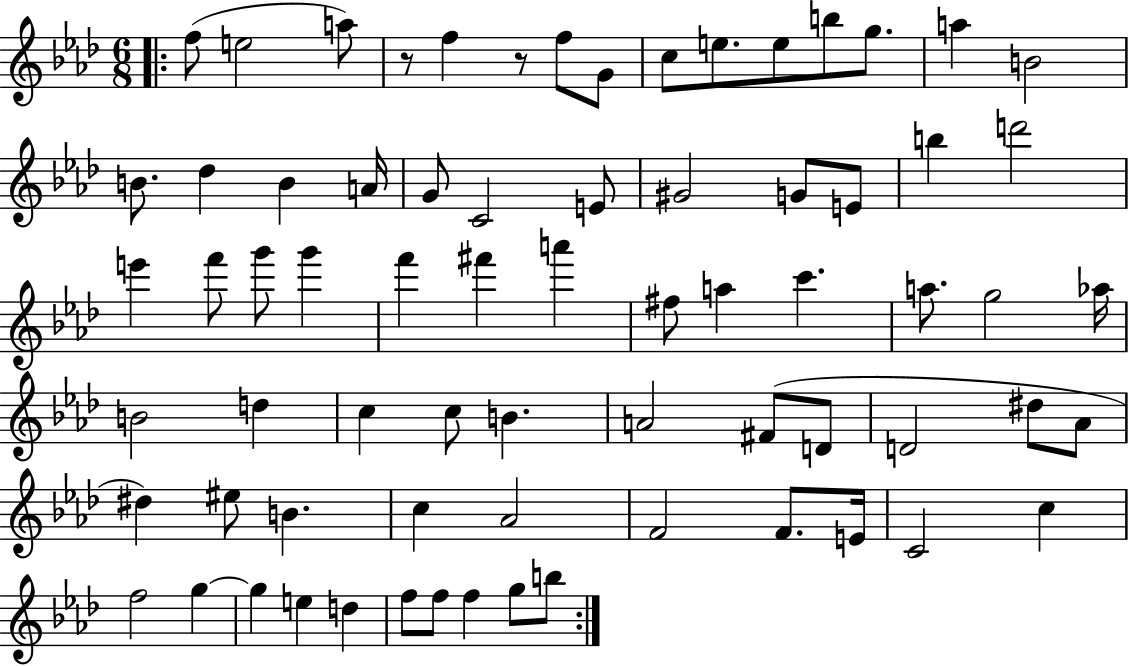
{
  \clef treble
  \numericTimeSignature
  \time 6/8
  \key aes \major
  \repeat volta 2 { \bar ".|:" f''8( e''2 a''8) | r8 f''4 r8 f''8 g'8 | c''8 e''8. e''8 b''8 g''8. | a''4 b'2 | \break b'8. des''4 b'4 a'16 | g'8 c'2 e'8 | gis'2 g'8 e'8 | b''4 d'''2 | \break e'''4 f'''8 g'''8 g'''4 | f'''4 fis'''4 a'''4 | fis''8 a''4 c'''4. | a''8. g''2 aes''16 | \break b'2 d''4 | c''4 c''8 b'4. | a'2 fis'8( d'8 | d'2 dis''8 aes'8 | \break dis''4) eis''8 b'4. | c''4 aes'2 | f'2 f'8. e'16 | c'2 c''4 | \break f''2 g''4~ | g''4 e''4 d''4 | f''8 f''8 f''4 g''8 b''8 | }
}